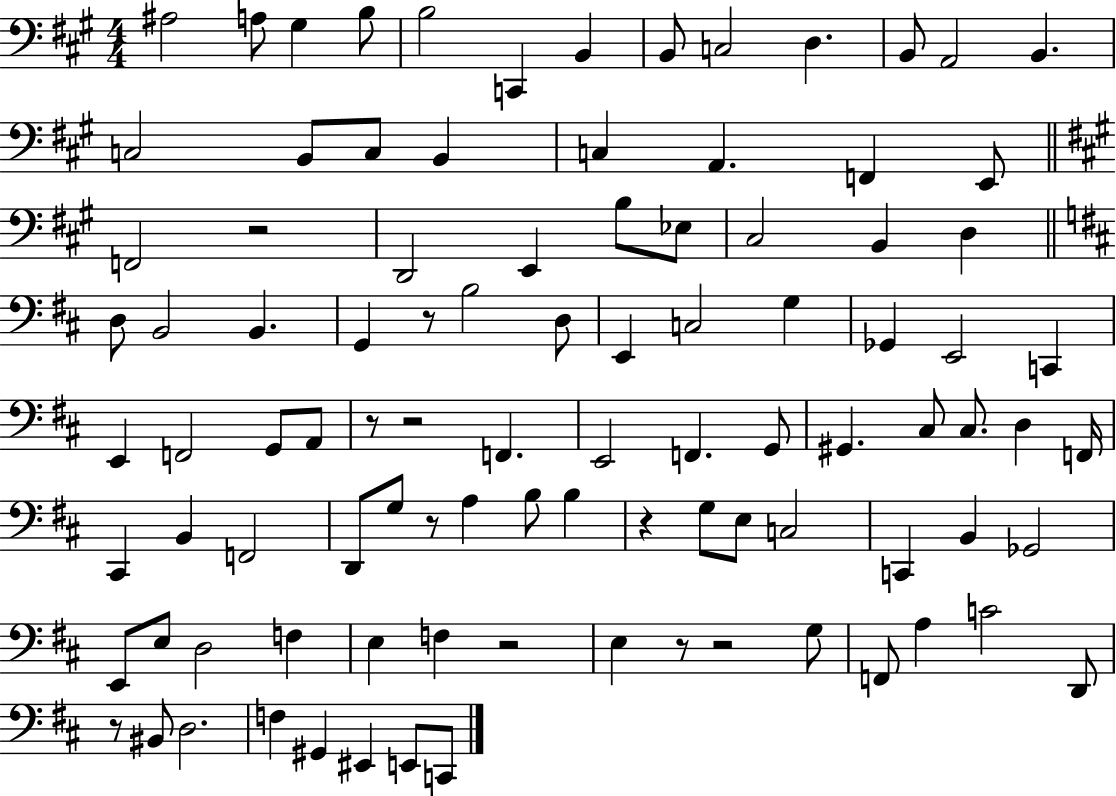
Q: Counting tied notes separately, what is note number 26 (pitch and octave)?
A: Eb3